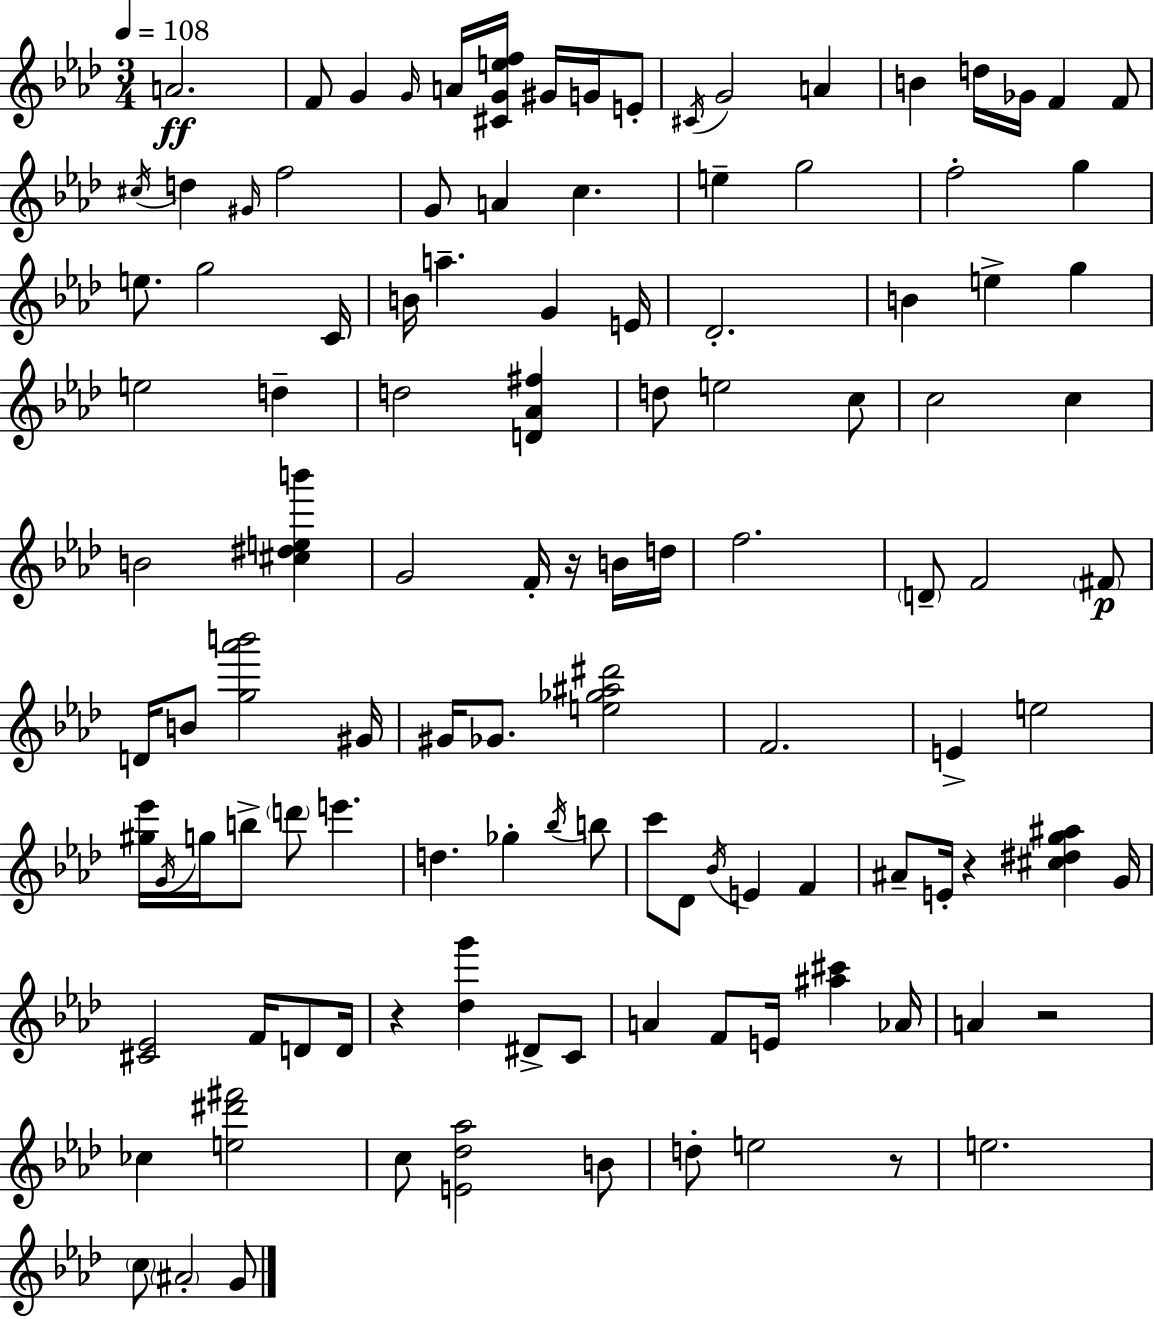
{
  \clef treble
  \numericTimeSignature
  \time 3/4
  \key aes \major
  \tempo 4 = 108
  a'2.\ff | f'8 g'4 \grace { g'16 } a'16 <cis' g' e'' f''>16 gis'16 g'16 e'8-. | \acciaccatura { cis'16 } g'2 a'4 | b'4 d''16 ges'16 f'4 f'8 | \break \acciaccatura { cis''16 } d''4 \grace { gis'16 } f''2 | g'8 a'4 c''4. | e''4-- g''2 | f''2-. g''4 | \break e''8. g''2 c'16 | b'16 a''4.-- g'4 e'16 | des'2.-. | b'4 e''4-> g''4 | \break e''2 d''4-- | d''2 <d' aes' fis''>4 | d''8 e''2 c''8 | c''2 c''4 | \break b'2 <cis'' dis'' e'' b'''>4 | g'2 f'16-. r16 b'16 d''16 | f''2. | \parenthesize d'8-- f'2 \parenthesize fis'8\p | \break d'16 b'8 <g'' aes''' b'''>2 gis'16 | gis'16 ges'8. <e'' ges'' ais'' dis'''>2 | f'2. | e'4-> e''2 | \break <gis'' ees'''>16 \acciaccatura { g'16 } g''16 b''8-> \parenthesize d'''8 e'''4. | d''4. ges''4-. \acciaccatura { bes''16 } b''8 | c'''8 des'8 \acciaccatura { bes'16 } e'4 f'4 | ais'8-- e'16-. r4 <cis'' dis'' g'' ais''>4 g'16 | \break <cis' ees'>2 f'16 d'8 d'16 | r4 <des'' g'''>4 dis'8-> c'8 | a'4 f'8 e'16 <ais'' cis'''>4 aes'16 | a'4 r2 | \break ces''4 <e'' dis''' fis'''>2 | c''8 <e' des'' aes''>2 b'8 | d''8-. e''2 r8 | e''2. | \break \parenthesize c''8 \parenthesize ais'2-. g'8 | \bar "|."
}